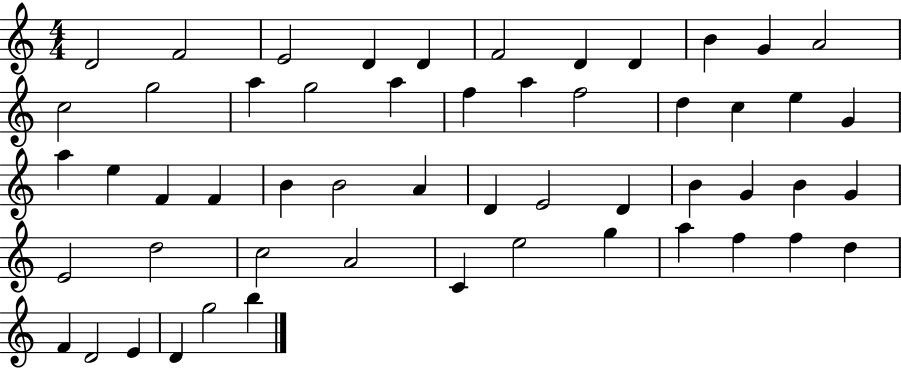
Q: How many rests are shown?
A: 0